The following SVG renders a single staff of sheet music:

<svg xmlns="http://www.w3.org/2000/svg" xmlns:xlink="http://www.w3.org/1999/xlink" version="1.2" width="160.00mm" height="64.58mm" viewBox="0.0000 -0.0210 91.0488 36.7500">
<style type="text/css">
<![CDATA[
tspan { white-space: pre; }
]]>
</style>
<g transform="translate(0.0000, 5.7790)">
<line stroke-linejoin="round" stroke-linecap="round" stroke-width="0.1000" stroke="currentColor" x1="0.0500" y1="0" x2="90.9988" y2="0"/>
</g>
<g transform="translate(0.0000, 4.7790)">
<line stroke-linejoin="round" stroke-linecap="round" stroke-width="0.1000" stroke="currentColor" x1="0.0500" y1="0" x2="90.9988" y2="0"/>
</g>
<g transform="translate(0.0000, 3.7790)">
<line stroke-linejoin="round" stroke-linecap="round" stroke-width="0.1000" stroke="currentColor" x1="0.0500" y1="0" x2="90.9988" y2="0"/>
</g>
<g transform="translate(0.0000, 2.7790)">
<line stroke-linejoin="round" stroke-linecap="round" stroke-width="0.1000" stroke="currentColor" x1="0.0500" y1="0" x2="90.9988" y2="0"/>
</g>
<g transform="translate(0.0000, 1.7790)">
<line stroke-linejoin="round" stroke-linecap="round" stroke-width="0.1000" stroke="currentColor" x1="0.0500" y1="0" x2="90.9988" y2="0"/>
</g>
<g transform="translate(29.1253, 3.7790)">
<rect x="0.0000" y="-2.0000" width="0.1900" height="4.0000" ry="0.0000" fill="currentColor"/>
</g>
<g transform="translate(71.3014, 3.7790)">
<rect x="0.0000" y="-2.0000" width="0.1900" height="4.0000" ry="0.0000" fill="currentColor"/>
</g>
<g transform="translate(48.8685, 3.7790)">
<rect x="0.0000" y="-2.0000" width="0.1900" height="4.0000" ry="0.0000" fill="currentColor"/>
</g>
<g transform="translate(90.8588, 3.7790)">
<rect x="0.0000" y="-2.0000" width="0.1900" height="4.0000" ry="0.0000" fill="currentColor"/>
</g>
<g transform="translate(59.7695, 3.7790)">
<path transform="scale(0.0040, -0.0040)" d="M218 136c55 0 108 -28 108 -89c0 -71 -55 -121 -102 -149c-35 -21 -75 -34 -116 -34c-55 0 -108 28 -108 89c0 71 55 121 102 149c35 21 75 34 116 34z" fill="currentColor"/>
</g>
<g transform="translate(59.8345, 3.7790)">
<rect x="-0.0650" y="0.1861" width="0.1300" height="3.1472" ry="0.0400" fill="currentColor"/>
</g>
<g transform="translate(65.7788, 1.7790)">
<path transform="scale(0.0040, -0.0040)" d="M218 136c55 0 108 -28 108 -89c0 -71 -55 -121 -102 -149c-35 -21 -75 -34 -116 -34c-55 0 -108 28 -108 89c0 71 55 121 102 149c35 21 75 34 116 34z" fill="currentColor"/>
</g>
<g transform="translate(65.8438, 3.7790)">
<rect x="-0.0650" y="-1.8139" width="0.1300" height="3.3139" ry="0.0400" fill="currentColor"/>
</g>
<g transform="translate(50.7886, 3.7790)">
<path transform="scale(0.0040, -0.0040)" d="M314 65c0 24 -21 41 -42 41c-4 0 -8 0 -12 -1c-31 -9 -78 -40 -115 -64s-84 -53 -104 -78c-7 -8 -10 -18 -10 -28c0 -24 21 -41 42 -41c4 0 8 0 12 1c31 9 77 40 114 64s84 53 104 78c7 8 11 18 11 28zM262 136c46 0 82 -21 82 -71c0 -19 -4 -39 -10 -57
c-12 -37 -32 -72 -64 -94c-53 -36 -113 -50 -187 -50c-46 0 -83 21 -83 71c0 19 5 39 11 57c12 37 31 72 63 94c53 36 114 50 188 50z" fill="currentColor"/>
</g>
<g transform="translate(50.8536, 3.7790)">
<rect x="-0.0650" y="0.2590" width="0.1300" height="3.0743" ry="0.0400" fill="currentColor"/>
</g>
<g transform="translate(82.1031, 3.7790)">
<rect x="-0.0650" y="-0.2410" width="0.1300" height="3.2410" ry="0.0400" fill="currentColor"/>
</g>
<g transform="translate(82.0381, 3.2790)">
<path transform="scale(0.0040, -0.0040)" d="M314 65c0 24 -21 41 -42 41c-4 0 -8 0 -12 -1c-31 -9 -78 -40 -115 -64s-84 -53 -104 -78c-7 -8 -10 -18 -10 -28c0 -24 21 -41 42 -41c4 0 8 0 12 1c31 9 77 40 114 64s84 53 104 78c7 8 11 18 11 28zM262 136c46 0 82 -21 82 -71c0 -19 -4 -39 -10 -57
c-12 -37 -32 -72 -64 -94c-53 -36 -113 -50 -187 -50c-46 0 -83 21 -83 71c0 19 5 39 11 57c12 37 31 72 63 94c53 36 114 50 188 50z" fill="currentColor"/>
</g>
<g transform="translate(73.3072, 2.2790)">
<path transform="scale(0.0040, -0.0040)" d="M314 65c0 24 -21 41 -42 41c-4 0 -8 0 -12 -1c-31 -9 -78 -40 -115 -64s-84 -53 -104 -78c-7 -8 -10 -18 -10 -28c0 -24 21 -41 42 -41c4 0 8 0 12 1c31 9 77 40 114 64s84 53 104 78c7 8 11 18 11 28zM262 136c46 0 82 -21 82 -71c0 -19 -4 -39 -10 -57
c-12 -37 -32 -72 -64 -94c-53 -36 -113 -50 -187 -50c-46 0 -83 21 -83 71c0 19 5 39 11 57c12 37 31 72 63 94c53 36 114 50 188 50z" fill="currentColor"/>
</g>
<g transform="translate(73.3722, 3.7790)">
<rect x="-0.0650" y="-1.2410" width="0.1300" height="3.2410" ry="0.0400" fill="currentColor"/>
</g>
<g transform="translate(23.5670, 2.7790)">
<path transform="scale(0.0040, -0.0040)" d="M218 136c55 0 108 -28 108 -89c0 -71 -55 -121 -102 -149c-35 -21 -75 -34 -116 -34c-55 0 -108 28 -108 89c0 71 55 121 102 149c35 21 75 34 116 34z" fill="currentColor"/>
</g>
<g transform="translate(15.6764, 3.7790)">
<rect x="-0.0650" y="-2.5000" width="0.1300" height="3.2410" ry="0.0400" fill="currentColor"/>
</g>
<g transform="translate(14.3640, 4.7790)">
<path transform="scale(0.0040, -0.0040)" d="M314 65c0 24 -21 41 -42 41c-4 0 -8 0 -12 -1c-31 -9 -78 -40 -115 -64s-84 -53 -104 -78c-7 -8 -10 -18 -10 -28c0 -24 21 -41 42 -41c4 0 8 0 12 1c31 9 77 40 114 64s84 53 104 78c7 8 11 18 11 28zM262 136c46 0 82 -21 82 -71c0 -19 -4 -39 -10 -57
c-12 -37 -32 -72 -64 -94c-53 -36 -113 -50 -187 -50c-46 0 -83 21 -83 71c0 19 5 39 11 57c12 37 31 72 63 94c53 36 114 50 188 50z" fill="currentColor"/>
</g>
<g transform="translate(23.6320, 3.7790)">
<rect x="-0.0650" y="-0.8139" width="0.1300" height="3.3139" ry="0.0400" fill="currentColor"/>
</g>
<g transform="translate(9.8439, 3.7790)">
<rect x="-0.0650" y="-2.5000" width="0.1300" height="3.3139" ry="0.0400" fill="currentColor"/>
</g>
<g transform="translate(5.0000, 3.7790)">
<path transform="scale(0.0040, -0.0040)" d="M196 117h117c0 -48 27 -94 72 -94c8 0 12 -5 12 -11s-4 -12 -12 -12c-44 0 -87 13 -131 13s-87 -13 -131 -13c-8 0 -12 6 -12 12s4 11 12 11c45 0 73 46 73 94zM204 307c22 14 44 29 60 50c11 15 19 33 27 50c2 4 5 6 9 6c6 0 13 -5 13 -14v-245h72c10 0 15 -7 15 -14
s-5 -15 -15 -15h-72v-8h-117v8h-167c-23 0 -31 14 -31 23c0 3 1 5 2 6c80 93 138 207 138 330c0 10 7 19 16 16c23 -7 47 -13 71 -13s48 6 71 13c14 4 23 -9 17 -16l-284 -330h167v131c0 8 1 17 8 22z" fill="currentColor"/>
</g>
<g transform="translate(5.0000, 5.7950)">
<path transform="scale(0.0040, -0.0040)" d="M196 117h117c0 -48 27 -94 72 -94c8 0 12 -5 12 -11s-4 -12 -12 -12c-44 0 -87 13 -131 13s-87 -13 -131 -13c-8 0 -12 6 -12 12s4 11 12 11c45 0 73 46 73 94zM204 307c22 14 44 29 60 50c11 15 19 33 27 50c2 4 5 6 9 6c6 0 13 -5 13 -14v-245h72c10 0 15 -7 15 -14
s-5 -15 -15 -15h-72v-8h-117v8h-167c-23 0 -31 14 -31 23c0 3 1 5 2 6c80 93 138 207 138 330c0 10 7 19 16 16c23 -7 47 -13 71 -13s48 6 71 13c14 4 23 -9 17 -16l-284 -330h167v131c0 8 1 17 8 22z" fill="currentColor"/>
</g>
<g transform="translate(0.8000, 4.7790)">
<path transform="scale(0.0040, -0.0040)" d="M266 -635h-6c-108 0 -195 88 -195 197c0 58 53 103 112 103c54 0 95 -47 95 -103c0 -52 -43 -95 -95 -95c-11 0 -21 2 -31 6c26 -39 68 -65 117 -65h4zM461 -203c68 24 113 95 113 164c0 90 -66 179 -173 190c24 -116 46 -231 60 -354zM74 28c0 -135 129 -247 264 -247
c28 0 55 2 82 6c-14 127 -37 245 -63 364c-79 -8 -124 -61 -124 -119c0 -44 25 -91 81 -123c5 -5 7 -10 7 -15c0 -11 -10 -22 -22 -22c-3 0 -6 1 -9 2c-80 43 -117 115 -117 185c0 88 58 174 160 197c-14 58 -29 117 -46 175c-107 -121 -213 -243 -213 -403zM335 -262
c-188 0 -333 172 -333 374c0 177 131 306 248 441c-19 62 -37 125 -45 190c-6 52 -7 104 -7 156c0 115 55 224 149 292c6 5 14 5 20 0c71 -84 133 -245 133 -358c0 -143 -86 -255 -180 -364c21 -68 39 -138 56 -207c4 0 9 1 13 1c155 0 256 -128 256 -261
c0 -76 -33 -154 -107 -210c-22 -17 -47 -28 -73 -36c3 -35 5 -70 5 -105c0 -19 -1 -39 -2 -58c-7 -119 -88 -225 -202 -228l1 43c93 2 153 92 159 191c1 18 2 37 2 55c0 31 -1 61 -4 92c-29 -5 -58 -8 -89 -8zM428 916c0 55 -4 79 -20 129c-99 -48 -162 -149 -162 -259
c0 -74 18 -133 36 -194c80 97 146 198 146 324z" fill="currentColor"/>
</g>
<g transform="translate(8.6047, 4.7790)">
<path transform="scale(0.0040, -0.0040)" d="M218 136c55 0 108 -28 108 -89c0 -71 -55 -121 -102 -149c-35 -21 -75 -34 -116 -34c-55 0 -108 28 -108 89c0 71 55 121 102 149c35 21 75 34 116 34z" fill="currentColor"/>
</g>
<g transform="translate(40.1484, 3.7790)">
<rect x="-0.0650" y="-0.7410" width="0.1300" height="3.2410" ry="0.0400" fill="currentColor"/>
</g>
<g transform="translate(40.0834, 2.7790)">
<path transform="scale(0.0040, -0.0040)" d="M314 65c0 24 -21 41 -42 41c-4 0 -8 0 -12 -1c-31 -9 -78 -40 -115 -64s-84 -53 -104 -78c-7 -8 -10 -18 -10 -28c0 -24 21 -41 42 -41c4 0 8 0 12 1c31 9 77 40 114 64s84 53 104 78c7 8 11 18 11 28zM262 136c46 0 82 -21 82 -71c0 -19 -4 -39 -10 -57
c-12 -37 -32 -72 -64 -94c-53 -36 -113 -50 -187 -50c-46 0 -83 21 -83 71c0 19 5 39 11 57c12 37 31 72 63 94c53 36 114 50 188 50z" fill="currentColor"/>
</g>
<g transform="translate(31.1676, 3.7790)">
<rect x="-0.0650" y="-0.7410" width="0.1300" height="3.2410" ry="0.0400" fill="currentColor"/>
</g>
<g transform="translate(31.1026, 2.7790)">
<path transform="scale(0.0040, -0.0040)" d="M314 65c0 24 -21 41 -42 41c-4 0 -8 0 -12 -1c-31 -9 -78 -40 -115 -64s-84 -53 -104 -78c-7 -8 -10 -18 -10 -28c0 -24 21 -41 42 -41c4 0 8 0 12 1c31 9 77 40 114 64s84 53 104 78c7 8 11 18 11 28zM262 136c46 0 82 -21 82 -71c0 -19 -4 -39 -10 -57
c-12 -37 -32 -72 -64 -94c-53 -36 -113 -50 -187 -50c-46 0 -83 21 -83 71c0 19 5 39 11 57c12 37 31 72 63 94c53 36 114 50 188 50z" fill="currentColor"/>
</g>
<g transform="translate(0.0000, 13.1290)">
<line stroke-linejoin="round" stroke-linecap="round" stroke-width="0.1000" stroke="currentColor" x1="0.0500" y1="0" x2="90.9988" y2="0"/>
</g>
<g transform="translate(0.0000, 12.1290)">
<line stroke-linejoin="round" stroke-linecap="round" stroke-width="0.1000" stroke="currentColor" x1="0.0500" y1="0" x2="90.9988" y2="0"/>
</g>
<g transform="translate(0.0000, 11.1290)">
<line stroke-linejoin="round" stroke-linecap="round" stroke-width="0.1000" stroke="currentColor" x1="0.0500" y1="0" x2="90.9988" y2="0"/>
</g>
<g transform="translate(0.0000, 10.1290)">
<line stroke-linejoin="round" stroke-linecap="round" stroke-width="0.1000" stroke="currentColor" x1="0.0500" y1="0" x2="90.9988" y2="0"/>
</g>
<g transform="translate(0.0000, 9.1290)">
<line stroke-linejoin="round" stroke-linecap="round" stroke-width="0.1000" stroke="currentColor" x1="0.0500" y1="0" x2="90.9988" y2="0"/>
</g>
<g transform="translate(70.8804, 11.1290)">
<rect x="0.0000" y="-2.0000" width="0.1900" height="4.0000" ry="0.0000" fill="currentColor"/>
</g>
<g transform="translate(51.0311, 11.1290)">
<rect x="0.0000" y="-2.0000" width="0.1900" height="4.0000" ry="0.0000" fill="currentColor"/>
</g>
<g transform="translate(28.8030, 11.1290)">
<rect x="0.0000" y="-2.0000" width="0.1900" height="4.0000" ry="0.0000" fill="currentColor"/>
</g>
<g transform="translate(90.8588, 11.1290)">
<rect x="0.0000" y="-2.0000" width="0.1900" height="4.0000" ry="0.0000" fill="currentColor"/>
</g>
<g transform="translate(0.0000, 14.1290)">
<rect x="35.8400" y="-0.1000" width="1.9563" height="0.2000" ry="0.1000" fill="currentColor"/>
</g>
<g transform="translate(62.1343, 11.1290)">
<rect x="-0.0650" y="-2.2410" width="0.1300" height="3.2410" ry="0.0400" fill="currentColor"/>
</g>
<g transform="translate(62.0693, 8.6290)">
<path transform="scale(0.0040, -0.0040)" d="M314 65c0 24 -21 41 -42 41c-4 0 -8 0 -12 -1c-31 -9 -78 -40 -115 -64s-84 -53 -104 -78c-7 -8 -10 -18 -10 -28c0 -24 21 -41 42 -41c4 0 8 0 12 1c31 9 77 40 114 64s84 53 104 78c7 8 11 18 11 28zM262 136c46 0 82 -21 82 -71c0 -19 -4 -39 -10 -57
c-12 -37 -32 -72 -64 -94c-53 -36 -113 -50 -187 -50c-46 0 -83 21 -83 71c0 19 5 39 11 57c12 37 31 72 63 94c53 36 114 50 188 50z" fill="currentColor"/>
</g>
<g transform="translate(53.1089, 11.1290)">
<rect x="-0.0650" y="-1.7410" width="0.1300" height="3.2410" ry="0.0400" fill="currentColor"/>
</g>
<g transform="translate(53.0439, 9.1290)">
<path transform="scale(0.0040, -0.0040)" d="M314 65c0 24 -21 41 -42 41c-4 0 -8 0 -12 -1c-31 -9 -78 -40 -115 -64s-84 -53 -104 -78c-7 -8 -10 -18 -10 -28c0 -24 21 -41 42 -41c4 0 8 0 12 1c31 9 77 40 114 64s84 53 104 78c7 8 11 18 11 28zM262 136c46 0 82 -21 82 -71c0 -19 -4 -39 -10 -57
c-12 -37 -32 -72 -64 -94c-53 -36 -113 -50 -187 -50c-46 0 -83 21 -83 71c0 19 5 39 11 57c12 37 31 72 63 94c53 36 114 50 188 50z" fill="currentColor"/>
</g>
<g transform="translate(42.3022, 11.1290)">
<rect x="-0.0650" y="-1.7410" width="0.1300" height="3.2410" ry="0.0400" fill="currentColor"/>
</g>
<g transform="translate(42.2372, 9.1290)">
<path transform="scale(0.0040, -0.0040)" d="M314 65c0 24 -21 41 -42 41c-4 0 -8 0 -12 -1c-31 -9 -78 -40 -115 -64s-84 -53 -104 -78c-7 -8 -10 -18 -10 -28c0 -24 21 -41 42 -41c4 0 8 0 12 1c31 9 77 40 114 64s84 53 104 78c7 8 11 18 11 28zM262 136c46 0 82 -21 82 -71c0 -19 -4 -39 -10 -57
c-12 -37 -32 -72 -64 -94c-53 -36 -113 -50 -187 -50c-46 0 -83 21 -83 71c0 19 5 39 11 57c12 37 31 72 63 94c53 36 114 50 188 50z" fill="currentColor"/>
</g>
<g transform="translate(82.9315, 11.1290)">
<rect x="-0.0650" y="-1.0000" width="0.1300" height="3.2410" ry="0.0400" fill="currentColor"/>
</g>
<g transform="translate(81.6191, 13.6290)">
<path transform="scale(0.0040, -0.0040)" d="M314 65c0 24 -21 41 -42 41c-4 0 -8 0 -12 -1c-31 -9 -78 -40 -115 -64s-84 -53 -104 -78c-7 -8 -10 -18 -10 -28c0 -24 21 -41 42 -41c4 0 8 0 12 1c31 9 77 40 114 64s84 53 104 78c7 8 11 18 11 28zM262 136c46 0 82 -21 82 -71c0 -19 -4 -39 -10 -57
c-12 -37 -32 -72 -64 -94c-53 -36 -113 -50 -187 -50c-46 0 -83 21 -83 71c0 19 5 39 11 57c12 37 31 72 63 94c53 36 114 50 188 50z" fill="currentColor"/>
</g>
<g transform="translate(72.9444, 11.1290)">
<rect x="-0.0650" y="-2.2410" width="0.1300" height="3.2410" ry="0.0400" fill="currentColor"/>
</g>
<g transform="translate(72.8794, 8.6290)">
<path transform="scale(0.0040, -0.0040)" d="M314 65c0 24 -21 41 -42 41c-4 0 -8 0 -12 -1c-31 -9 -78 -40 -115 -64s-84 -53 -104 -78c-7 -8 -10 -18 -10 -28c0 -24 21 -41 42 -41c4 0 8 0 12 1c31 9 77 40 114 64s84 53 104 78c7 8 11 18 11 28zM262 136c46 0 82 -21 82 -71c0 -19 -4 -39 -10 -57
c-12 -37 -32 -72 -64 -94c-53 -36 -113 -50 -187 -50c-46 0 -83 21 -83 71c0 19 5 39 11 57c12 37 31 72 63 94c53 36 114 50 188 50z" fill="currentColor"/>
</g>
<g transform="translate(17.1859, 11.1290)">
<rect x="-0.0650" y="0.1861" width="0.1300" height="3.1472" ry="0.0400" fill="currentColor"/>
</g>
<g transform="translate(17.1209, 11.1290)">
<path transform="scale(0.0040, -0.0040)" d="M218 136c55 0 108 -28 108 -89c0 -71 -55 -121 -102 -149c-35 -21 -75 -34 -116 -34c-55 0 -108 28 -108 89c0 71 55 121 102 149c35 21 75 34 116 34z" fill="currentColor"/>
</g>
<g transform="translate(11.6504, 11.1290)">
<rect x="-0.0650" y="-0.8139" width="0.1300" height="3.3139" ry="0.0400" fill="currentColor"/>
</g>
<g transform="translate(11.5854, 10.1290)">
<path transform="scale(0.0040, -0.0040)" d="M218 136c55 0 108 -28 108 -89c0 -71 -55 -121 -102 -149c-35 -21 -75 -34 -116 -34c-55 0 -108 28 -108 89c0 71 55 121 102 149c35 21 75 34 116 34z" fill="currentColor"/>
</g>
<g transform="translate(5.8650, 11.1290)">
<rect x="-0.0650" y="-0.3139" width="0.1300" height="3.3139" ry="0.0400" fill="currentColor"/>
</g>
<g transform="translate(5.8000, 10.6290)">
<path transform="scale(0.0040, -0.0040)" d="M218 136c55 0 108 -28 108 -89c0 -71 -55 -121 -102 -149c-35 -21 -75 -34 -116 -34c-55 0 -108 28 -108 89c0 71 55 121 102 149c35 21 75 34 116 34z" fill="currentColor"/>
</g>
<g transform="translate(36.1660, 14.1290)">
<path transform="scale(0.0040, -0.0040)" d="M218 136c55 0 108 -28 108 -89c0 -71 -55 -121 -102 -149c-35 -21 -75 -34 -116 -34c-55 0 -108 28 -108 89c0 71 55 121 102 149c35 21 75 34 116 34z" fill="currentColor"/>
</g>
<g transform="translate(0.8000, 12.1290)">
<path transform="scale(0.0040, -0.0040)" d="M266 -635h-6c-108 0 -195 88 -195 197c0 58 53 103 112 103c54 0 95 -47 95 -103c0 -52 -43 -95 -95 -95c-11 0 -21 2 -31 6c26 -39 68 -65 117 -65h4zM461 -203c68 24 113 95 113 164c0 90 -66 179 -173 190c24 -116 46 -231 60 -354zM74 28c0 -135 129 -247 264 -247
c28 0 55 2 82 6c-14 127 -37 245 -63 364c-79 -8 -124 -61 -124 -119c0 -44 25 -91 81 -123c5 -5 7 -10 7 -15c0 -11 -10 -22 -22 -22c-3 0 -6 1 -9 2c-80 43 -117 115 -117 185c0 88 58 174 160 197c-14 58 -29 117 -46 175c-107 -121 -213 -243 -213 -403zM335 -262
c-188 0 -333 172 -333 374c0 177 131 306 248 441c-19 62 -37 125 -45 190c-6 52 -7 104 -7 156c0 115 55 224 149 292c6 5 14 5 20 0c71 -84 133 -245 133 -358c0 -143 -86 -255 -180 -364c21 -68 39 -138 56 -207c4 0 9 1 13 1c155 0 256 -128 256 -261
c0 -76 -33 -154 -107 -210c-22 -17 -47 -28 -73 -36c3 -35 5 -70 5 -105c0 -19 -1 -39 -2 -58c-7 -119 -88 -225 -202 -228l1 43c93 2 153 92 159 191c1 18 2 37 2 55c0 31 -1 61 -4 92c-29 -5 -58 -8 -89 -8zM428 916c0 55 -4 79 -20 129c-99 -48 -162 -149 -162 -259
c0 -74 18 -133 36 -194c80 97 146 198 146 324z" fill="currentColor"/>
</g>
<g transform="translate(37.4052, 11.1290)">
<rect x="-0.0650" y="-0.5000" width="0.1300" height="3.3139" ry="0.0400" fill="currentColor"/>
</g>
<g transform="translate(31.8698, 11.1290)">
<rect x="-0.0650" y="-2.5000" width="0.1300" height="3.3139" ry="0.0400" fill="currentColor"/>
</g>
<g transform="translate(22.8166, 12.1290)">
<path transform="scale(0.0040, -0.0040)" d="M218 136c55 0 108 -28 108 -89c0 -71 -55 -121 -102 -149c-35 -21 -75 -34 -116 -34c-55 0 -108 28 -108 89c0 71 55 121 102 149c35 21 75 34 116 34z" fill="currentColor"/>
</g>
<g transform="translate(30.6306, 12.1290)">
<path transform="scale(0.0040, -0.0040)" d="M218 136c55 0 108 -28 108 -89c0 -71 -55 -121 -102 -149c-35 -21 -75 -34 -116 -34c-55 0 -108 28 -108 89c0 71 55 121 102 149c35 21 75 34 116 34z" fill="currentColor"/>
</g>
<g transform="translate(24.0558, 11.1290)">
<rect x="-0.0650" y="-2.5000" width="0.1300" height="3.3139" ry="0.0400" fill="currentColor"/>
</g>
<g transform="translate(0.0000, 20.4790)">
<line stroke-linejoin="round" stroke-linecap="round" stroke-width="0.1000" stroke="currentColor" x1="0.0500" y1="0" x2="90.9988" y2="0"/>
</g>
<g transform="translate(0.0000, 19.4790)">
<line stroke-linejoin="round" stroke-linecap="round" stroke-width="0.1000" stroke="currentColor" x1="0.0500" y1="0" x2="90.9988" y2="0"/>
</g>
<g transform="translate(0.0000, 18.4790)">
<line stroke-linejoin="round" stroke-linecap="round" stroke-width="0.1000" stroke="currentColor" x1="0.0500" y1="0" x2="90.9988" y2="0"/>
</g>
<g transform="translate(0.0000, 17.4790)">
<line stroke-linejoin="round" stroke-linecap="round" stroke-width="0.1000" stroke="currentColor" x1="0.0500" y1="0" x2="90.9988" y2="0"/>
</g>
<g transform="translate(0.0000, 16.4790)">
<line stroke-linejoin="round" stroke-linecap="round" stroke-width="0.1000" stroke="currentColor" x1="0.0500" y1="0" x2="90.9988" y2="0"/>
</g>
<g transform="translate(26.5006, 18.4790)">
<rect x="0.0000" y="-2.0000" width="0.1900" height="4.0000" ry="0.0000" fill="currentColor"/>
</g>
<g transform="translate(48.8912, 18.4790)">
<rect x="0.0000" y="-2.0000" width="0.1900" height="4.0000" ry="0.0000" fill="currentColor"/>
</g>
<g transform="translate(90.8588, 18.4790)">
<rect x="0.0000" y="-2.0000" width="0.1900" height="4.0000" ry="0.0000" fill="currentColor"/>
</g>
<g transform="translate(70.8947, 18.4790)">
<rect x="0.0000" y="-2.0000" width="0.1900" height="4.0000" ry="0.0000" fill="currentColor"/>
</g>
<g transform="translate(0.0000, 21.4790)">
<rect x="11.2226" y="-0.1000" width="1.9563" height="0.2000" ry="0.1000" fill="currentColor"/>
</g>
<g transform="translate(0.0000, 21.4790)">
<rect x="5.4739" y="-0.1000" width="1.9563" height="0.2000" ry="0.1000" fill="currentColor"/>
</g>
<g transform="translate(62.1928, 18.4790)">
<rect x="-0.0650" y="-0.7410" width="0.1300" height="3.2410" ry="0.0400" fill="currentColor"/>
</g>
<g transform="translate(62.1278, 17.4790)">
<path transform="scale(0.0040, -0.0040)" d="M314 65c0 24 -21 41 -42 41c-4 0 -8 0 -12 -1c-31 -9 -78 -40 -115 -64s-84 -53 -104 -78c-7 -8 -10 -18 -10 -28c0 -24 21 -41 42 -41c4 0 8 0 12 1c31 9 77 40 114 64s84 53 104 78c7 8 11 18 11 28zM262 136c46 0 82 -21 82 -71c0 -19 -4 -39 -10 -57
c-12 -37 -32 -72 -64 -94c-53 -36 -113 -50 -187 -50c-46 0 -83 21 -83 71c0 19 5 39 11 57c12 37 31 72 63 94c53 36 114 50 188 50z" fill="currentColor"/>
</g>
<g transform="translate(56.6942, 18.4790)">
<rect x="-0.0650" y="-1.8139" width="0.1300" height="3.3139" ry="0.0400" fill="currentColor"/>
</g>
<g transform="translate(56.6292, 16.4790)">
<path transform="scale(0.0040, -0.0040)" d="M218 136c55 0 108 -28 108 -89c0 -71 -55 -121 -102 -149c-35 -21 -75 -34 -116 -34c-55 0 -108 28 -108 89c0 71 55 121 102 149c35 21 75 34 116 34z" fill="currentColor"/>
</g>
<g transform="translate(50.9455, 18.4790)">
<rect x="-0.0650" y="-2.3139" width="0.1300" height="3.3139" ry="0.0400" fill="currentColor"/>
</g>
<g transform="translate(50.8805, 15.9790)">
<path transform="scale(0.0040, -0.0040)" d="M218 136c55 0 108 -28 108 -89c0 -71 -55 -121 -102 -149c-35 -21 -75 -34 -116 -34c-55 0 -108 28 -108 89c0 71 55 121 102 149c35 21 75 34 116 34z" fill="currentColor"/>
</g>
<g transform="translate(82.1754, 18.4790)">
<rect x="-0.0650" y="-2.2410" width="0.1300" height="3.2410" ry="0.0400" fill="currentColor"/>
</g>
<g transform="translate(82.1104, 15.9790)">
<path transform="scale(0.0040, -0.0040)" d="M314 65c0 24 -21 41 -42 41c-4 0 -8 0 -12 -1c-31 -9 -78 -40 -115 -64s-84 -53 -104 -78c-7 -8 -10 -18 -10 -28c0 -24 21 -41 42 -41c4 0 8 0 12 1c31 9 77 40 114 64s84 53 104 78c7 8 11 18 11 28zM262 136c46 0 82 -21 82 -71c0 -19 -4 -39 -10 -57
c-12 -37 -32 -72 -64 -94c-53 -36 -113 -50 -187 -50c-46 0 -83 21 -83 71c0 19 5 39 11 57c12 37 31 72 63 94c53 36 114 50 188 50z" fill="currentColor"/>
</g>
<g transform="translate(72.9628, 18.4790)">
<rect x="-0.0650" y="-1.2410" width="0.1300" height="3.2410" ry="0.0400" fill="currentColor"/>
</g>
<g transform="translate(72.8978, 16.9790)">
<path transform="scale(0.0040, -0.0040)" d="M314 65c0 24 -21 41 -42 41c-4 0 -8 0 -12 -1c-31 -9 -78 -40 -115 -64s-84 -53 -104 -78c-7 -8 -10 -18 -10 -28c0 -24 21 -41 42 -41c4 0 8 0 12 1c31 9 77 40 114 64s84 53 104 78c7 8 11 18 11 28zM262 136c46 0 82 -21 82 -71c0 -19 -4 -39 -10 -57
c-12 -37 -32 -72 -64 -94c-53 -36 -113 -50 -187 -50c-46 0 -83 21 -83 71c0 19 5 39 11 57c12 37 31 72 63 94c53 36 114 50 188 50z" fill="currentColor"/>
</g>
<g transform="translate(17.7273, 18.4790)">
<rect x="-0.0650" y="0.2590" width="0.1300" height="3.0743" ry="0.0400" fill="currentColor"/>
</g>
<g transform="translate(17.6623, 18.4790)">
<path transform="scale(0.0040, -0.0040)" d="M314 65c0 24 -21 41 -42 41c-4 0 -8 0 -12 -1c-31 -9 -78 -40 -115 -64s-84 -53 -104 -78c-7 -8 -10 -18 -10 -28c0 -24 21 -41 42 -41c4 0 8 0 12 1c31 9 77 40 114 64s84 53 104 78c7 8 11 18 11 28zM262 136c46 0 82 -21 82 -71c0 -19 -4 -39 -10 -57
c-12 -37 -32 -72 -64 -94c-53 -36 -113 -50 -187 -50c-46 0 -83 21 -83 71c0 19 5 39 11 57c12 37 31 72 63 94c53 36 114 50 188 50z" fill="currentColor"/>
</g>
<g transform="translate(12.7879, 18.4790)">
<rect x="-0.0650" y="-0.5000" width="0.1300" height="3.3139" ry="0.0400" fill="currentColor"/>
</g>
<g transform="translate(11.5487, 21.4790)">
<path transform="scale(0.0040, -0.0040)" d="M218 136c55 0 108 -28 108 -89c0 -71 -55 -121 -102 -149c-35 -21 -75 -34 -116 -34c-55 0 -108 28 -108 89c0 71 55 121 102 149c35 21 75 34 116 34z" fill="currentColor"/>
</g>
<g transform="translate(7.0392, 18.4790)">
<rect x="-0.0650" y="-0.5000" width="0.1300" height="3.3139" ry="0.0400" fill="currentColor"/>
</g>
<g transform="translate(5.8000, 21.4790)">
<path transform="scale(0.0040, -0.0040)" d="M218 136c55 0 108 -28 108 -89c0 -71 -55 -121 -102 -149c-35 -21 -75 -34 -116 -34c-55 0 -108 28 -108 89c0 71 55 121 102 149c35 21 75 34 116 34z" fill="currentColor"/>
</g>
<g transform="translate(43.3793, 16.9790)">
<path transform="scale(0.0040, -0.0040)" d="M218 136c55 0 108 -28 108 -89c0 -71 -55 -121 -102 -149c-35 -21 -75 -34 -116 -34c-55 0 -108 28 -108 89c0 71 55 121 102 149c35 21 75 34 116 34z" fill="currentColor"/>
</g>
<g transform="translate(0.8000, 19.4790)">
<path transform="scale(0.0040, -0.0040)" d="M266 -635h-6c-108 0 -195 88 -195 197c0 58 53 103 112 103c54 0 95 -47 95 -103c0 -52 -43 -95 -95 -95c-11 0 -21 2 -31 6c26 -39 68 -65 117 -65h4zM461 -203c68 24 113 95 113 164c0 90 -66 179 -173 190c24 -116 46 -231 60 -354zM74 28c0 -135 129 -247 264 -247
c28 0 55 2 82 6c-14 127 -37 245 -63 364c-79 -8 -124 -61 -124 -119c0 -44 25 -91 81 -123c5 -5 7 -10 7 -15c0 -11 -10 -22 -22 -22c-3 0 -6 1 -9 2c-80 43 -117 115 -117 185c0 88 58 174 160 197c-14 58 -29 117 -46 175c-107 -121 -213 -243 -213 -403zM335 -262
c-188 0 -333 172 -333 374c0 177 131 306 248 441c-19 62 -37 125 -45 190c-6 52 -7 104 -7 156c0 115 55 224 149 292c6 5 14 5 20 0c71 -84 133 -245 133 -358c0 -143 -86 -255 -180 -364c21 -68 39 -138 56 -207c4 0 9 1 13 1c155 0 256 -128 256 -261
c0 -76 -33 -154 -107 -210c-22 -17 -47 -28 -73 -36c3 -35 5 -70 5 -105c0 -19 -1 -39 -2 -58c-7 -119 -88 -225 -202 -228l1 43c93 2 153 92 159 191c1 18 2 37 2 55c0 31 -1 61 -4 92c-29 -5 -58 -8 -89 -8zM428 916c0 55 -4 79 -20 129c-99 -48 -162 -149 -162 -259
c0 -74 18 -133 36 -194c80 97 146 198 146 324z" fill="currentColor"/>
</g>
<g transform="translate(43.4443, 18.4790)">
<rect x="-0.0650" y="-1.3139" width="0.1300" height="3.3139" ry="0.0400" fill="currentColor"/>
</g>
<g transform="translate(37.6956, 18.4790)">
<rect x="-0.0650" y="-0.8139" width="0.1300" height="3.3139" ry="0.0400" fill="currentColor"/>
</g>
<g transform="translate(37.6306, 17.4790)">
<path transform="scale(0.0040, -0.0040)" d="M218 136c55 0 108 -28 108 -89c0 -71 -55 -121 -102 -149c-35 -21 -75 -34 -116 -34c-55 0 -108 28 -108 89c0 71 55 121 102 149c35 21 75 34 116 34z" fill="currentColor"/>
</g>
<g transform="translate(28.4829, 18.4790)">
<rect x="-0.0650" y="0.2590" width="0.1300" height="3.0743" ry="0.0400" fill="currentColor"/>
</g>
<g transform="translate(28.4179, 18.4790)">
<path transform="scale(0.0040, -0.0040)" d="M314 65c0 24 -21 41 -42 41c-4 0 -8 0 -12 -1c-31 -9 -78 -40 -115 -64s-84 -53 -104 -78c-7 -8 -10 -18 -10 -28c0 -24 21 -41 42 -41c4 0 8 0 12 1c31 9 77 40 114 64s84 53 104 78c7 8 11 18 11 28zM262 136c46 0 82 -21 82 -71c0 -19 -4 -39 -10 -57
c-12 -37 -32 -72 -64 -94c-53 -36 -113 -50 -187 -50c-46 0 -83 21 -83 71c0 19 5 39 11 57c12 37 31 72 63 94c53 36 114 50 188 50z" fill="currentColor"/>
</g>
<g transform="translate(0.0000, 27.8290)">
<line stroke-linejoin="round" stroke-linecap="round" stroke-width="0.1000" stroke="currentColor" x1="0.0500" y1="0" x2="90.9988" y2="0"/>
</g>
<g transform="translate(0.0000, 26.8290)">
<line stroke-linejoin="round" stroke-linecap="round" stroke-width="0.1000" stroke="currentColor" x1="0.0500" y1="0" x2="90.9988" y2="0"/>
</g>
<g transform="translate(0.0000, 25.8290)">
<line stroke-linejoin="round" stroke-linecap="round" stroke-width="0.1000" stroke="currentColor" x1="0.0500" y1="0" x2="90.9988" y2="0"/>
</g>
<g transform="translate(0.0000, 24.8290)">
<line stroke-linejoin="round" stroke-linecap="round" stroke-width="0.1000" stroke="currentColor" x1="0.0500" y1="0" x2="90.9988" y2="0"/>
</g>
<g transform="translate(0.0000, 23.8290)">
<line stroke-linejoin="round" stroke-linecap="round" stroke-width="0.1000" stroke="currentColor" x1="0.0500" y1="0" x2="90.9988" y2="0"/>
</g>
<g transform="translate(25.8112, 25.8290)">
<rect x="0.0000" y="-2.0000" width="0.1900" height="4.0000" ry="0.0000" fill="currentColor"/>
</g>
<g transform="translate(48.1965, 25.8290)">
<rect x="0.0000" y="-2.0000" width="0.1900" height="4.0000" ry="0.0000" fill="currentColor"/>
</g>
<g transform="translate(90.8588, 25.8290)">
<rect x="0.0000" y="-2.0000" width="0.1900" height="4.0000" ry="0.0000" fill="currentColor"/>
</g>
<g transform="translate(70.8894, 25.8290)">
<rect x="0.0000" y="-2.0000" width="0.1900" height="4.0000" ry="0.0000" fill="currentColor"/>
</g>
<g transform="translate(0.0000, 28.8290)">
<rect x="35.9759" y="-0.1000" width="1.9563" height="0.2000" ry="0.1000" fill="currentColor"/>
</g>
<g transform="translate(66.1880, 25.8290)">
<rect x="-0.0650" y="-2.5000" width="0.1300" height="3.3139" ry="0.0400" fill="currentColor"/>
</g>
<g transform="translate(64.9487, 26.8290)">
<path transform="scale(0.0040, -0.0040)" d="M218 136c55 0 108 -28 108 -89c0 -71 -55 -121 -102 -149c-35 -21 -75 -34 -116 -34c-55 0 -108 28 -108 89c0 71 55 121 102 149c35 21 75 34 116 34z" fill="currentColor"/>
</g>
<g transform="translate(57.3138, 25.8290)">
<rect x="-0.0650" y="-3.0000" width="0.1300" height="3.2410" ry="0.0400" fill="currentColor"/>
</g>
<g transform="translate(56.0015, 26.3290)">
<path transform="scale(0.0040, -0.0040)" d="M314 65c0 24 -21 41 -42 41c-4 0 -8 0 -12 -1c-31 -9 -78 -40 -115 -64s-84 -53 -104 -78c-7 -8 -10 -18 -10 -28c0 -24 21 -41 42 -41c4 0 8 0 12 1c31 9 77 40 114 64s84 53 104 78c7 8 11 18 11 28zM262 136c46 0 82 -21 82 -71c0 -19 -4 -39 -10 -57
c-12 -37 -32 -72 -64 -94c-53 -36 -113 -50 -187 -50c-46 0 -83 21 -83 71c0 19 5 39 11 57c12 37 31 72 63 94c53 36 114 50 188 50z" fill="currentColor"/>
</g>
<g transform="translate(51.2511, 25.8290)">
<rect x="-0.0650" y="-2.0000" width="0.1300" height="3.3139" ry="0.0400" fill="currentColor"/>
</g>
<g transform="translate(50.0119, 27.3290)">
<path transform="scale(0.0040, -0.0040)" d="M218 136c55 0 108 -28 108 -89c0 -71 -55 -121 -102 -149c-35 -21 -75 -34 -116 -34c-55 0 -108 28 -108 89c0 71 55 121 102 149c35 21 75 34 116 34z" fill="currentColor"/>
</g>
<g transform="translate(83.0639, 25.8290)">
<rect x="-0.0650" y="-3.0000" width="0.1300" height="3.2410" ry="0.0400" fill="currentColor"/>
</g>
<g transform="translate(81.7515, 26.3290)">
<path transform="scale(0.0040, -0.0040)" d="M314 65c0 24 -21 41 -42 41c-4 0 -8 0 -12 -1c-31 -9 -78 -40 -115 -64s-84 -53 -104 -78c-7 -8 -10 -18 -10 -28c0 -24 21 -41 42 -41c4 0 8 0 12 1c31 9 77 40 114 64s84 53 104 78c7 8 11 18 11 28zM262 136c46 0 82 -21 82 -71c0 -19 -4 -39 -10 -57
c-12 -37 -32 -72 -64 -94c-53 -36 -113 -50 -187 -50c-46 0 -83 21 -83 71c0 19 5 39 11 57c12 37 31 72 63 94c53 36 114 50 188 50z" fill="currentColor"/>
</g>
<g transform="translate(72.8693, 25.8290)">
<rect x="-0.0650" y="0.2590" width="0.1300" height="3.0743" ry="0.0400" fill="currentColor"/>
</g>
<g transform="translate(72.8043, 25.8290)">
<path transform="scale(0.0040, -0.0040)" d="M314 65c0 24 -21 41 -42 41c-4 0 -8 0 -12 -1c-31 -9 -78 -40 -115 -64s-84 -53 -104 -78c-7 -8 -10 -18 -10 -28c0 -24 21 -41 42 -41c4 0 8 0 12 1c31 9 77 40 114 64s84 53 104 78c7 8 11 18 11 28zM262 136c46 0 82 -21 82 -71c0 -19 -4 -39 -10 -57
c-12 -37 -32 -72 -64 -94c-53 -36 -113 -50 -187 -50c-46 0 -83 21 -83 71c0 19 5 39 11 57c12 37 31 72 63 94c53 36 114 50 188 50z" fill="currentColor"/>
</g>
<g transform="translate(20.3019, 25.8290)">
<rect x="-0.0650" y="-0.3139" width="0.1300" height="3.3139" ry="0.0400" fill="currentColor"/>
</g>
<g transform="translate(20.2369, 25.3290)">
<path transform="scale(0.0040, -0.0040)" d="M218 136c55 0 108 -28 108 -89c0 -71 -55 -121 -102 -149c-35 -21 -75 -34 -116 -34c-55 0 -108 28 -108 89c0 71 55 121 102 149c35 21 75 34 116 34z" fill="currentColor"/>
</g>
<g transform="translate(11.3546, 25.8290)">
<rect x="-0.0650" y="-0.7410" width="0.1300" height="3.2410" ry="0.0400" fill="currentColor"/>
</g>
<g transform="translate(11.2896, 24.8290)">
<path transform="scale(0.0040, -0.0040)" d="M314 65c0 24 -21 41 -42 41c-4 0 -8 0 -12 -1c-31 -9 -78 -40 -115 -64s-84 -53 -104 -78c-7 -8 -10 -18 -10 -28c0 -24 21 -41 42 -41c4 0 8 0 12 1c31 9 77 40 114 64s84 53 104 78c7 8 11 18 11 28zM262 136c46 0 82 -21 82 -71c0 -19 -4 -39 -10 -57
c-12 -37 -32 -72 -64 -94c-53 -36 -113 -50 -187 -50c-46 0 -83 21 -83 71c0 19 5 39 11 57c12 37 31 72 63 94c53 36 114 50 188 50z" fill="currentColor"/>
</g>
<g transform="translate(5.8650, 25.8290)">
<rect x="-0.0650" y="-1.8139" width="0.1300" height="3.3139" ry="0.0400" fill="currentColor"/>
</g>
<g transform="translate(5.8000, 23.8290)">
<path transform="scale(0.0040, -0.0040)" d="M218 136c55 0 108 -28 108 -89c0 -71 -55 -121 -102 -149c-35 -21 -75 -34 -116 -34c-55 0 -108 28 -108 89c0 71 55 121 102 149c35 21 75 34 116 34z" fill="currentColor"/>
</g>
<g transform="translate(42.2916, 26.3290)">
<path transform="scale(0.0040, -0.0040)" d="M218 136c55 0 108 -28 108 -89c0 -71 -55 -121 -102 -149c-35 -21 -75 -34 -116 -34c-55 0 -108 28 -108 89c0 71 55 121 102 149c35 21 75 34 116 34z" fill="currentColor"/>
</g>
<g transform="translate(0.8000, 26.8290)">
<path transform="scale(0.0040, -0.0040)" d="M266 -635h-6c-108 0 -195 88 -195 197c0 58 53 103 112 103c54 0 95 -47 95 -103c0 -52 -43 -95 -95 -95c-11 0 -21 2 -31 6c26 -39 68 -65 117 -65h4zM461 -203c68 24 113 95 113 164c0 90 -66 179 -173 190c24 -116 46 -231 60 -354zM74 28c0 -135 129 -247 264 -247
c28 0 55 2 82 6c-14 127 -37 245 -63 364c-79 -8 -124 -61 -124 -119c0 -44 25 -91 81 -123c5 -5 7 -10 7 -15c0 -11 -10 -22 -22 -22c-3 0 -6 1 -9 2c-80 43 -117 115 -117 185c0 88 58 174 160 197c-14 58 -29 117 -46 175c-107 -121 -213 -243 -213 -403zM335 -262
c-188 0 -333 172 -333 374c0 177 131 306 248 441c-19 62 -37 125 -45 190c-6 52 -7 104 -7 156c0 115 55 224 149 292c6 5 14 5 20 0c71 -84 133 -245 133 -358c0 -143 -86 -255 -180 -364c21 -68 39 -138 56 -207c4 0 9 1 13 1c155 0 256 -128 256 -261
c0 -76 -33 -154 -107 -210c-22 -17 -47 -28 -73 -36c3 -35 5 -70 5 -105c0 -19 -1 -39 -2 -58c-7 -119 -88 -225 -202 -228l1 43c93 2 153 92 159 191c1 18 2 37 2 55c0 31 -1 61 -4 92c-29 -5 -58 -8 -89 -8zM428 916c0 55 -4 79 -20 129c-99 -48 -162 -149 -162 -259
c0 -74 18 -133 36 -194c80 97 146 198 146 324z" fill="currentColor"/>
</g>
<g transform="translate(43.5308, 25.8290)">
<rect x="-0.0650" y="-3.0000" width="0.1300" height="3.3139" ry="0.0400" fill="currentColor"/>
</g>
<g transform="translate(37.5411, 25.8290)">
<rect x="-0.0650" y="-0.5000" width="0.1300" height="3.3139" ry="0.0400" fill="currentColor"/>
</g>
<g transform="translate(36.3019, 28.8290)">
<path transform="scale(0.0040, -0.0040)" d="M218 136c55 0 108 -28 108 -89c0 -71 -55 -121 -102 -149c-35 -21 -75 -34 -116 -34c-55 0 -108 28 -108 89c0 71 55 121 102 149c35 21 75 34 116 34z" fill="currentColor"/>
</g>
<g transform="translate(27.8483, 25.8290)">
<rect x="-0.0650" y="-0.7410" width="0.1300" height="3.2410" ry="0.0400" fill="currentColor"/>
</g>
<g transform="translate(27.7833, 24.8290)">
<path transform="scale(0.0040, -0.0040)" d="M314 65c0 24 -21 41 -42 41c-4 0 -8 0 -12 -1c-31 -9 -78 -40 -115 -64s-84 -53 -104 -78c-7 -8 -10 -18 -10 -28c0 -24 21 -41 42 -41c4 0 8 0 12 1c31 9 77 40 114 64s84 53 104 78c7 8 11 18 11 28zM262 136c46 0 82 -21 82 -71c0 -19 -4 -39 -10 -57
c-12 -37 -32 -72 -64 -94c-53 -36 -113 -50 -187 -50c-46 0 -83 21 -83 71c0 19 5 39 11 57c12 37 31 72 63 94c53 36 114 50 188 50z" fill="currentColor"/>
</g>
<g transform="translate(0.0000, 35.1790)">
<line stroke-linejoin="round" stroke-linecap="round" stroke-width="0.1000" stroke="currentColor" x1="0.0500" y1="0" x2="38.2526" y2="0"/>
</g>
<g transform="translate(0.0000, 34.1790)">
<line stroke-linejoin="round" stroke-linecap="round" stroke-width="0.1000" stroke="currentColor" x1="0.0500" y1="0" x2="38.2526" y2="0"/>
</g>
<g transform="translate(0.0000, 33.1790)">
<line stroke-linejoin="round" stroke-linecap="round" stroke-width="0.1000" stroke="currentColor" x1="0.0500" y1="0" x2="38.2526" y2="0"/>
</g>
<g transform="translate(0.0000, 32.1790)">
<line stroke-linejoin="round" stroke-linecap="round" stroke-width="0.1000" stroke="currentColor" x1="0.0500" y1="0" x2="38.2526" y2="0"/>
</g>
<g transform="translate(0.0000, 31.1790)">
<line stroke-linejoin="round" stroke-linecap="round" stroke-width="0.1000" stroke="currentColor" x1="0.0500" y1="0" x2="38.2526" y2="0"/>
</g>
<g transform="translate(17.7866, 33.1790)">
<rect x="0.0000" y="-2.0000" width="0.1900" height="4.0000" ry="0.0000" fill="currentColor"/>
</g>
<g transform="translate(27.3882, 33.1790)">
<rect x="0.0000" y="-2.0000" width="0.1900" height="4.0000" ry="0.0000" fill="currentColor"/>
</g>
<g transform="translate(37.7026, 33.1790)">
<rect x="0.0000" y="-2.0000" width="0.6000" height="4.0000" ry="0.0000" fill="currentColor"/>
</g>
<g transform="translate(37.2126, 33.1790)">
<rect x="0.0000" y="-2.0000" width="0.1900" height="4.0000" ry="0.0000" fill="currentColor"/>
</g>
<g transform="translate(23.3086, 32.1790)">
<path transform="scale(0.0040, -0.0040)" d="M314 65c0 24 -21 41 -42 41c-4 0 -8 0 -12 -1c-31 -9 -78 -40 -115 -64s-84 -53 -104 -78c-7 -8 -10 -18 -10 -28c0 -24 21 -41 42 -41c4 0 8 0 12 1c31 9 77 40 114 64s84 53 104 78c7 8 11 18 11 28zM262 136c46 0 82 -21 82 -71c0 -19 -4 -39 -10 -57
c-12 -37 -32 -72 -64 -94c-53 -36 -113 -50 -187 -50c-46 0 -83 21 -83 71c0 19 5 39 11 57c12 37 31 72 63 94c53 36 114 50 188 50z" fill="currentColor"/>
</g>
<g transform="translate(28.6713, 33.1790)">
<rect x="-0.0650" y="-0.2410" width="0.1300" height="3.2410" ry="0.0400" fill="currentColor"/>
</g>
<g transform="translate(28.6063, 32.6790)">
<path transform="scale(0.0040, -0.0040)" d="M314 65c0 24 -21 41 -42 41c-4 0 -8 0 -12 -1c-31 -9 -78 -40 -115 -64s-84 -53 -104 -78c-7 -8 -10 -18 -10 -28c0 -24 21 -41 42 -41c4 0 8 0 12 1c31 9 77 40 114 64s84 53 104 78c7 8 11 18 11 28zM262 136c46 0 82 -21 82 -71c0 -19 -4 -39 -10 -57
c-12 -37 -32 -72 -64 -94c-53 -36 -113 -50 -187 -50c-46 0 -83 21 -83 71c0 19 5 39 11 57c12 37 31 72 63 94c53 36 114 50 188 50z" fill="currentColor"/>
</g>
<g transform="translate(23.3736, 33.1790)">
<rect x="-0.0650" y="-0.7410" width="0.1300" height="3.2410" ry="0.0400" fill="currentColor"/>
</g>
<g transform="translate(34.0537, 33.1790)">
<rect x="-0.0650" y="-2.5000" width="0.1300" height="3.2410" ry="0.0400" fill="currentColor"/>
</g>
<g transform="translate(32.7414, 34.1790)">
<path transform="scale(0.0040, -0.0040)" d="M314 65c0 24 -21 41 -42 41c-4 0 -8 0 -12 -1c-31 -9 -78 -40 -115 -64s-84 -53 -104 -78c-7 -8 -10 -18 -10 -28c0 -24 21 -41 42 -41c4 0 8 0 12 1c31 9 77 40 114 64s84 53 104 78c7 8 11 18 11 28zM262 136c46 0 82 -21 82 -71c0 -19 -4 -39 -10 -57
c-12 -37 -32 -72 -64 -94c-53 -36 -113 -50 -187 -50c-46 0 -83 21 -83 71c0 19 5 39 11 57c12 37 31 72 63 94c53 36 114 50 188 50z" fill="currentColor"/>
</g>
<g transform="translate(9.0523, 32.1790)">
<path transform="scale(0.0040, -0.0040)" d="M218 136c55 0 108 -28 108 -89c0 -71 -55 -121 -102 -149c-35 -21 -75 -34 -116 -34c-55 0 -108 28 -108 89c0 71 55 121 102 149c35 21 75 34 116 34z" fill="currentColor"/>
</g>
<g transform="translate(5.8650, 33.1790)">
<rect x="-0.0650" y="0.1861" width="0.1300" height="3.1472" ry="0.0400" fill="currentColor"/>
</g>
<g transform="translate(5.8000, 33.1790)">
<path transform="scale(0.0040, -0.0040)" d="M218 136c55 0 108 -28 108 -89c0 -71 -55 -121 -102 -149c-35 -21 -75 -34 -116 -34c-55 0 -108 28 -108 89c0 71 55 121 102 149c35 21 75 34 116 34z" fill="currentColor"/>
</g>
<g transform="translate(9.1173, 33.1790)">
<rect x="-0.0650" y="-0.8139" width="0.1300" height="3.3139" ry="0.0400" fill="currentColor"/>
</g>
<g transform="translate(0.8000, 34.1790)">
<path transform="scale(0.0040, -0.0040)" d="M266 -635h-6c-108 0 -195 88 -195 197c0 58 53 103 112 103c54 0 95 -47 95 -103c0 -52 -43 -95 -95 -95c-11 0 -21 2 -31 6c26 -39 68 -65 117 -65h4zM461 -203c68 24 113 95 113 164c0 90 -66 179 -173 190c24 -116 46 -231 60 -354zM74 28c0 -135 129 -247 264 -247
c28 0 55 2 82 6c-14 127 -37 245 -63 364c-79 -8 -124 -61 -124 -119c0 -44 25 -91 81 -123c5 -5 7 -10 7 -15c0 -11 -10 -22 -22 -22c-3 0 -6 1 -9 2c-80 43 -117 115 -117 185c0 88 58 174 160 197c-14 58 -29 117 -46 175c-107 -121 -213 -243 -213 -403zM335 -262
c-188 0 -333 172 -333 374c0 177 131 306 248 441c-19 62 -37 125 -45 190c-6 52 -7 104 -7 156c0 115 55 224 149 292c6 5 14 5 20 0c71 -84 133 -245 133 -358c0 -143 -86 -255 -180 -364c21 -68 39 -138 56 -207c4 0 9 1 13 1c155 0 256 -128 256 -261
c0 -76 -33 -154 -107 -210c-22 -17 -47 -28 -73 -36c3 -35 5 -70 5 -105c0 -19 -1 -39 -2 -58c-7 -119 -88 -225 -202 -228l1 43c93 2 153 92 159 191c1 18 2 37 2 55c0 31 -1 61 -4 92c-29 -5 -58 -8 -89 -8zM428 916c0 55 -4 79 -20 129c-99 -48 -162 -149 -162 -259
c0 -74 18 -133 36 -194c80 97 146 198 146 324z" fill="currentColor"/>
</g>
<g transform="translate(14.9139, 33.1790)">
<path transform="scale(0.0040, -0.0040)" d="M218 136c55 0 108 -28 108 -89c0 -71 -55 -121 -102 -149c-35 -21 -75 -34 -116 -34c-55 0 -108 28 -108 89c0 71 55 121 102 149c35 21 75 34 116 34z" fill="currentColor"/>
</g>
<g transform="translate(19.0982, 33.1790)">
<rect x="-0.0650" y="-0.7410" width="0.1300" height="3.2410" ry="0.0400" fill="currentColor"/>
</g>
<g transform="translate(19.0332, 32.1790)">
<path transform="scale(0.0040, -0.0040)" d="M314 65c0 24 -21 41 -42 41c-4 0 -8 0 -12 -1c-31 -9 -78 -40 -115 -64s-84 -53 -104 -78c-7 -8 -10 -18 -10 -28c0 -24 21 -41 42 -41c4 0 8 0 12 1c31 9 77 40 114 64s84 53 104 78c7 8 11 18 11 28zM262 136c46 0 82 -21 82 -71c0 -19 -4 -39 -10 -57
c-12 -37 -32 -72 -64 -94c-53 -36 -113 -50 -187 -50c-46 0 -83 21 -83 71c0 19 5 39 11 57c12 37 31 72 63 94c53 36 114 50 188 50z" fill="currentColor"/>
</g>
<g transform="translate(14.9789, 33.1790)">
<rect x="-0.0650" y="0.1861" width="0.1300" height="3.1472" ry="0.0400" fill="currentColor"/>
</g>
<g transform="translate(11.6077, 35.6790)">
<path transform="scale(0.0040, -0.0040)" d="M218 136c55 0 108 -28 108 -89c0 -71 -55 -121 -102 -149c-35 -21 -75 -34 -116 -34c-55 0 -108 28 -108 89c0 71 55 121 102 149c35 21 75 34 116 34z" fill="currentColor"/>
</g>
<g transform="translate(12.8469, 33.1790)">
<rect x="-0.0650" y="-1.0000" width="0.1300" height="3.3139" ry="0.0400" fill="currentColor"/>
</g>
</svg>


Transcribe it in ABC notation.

X:1
T:
M:4/4
L:1/8
K:C
G2 G4 d2 | d4 d4 | B4 B2 f2 | e4 c4 |
c2 d2 B2 G2 | G2 C2 f4 | f4 g4 | g4 D4 |
C2 C2 B4 | B4 d2 e2 | g2 f2 d4 | e4 g4 |
f2 d4 c2 | d4 C2 A2 | F2 A4 G2 | B4 A4 |
B2 d2 D2 B2 | d4 d4 | c4 G4 |]